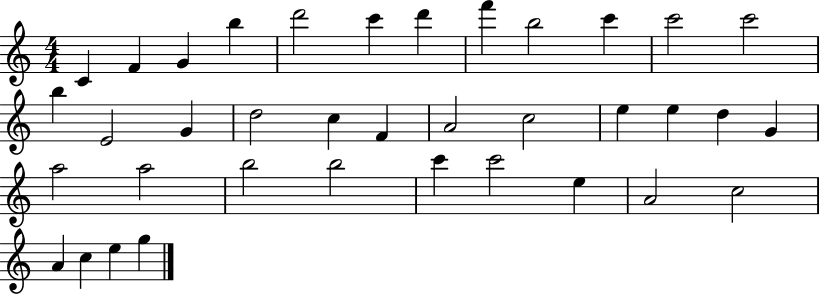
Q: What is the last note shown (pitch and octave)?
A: G5